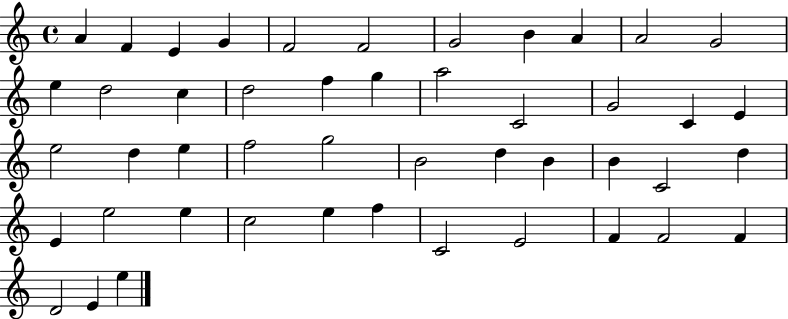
X:1
T:
M:C
L:1/8
K:C
A2 F2 E2 G2 | F4 F4 | G4 B2 A2 | A4 G4 |
e2 d4 c2 | d4 f2 g2 | a4 C4 | G4 C2 E2 |
e4 d2 e2 | f4 g4 | B4 d2 B2 | B2 C4 d2 |
E2 e4 e2 | c4 e2 f2 | C4 E4 | F2 F4 F2 |
D4 E2 e2 |]